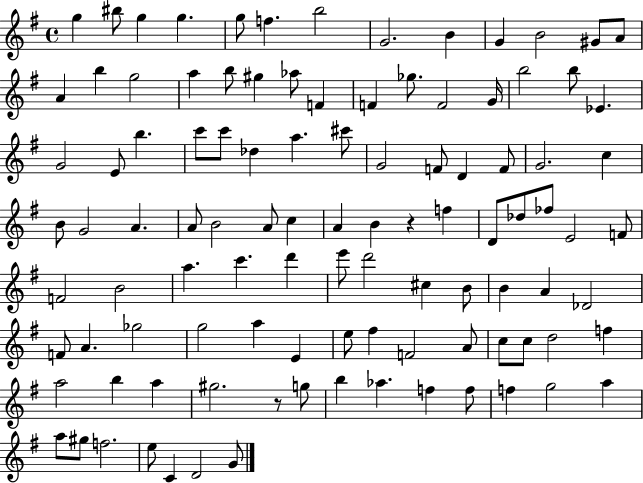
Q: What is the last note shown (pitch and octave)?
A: G4